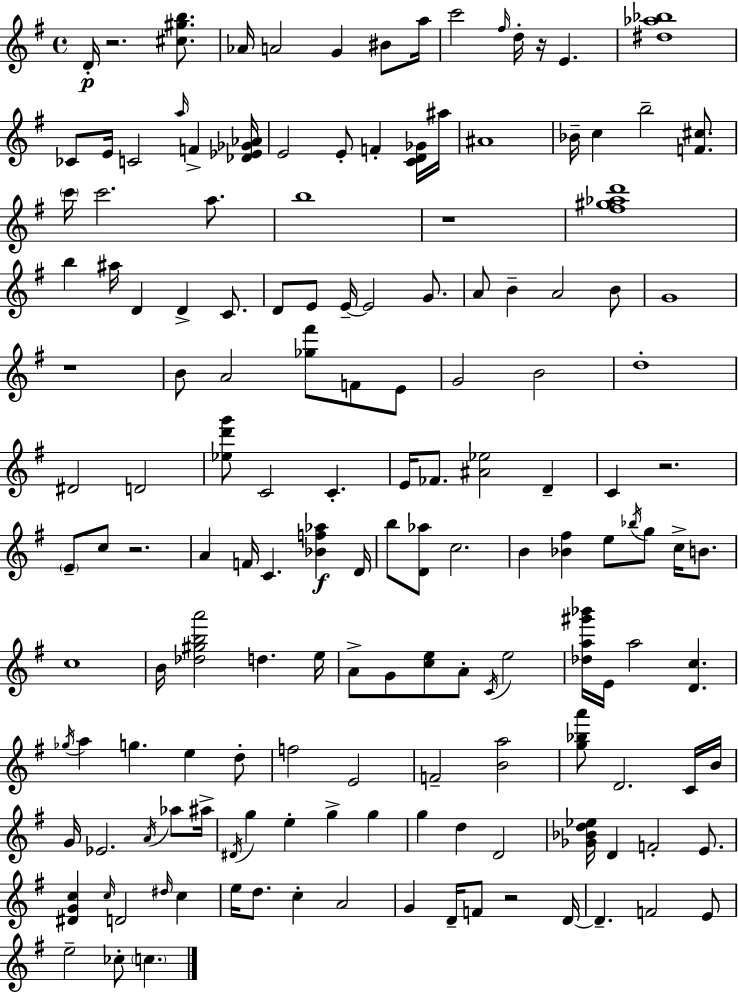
D4/s R/h. [C#5,G#5,B5]/e. Ab4/s A4/h G4/q B#4/e A5/s C6/h {F#5/s} D5/s R/s E4/q. [D#5,Ab5,Bb5]/w Cb4/e E4/s C4/h {A5/s} F4/q [Db4,Eb4,Gb4,Ab4]/s E4/h E4/e F4/q [C4,D4,Gb4]/s A#5/s A#4/w Bb4/s C5/q B5/h [F4,C#5]/e. C6/s C6/h. A5/e. B5/w R/w [F#5,G#5,Ab5,D6]/w B5/q A#5/s D4/q D4/q C4/e. D4/e E4/e E4/s E4/h G4/e. A4/e B4/q A4/h B4/e G4/w R/w B4/e A4/h [Gb5,F#6]/e F4/e E4/e G4/h B4/h D5/w D#4/h D4/h [Eb5,D6,G6]/e C4/h C4/q. E4/s Fb4/e. [A#4,Eb5]/h D4/q C4/q R/h. E4/e C5/e R/h. A4/q F4/s C4/q. [Bb4,F5,Ab5]/q D4/s B5/e [D4,Ab5]/e C5/h. B4/q [Bb4,F#5]/q E5/e {Bb5/s} G5/e C5/s B4/e. C5/w B4/s [Db5,G#5,B5,A6]/h D5/q. E5/s A4/e G4/e [C5,E5]/e A4/e {C4/s} E5/h [Db5,A5,G#6,Bb6]/s E4/s A5/h [D4,C5]/q. {Gb5/s} A5/q G5/q. E5/q D5/e F5/h E4/h F4/h [B4,A5]/h [G5,Bb5,A6]/e D4/h. C4/s B4/s G4/s Eb4/h. {A4/s} Ab5/e A#5/s {D#4/s} G5/q E5/q G5/q G5/q G5/q D5/q D4/h [Gb4,Bb4,D5,Eb5]/s D4/q F4/h E4/e. [D#4,G4,C5]/q {C5/s} D4/h {D#5/s} C5/q E5/s D5/e. C5/q A4/h G4/q D4/s F4/e R/h D4/s D4/q. F4/h E4/e E5/h Cb5/e C5/q.